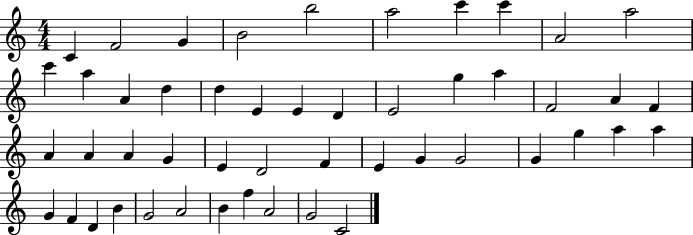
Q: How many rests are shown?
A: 0